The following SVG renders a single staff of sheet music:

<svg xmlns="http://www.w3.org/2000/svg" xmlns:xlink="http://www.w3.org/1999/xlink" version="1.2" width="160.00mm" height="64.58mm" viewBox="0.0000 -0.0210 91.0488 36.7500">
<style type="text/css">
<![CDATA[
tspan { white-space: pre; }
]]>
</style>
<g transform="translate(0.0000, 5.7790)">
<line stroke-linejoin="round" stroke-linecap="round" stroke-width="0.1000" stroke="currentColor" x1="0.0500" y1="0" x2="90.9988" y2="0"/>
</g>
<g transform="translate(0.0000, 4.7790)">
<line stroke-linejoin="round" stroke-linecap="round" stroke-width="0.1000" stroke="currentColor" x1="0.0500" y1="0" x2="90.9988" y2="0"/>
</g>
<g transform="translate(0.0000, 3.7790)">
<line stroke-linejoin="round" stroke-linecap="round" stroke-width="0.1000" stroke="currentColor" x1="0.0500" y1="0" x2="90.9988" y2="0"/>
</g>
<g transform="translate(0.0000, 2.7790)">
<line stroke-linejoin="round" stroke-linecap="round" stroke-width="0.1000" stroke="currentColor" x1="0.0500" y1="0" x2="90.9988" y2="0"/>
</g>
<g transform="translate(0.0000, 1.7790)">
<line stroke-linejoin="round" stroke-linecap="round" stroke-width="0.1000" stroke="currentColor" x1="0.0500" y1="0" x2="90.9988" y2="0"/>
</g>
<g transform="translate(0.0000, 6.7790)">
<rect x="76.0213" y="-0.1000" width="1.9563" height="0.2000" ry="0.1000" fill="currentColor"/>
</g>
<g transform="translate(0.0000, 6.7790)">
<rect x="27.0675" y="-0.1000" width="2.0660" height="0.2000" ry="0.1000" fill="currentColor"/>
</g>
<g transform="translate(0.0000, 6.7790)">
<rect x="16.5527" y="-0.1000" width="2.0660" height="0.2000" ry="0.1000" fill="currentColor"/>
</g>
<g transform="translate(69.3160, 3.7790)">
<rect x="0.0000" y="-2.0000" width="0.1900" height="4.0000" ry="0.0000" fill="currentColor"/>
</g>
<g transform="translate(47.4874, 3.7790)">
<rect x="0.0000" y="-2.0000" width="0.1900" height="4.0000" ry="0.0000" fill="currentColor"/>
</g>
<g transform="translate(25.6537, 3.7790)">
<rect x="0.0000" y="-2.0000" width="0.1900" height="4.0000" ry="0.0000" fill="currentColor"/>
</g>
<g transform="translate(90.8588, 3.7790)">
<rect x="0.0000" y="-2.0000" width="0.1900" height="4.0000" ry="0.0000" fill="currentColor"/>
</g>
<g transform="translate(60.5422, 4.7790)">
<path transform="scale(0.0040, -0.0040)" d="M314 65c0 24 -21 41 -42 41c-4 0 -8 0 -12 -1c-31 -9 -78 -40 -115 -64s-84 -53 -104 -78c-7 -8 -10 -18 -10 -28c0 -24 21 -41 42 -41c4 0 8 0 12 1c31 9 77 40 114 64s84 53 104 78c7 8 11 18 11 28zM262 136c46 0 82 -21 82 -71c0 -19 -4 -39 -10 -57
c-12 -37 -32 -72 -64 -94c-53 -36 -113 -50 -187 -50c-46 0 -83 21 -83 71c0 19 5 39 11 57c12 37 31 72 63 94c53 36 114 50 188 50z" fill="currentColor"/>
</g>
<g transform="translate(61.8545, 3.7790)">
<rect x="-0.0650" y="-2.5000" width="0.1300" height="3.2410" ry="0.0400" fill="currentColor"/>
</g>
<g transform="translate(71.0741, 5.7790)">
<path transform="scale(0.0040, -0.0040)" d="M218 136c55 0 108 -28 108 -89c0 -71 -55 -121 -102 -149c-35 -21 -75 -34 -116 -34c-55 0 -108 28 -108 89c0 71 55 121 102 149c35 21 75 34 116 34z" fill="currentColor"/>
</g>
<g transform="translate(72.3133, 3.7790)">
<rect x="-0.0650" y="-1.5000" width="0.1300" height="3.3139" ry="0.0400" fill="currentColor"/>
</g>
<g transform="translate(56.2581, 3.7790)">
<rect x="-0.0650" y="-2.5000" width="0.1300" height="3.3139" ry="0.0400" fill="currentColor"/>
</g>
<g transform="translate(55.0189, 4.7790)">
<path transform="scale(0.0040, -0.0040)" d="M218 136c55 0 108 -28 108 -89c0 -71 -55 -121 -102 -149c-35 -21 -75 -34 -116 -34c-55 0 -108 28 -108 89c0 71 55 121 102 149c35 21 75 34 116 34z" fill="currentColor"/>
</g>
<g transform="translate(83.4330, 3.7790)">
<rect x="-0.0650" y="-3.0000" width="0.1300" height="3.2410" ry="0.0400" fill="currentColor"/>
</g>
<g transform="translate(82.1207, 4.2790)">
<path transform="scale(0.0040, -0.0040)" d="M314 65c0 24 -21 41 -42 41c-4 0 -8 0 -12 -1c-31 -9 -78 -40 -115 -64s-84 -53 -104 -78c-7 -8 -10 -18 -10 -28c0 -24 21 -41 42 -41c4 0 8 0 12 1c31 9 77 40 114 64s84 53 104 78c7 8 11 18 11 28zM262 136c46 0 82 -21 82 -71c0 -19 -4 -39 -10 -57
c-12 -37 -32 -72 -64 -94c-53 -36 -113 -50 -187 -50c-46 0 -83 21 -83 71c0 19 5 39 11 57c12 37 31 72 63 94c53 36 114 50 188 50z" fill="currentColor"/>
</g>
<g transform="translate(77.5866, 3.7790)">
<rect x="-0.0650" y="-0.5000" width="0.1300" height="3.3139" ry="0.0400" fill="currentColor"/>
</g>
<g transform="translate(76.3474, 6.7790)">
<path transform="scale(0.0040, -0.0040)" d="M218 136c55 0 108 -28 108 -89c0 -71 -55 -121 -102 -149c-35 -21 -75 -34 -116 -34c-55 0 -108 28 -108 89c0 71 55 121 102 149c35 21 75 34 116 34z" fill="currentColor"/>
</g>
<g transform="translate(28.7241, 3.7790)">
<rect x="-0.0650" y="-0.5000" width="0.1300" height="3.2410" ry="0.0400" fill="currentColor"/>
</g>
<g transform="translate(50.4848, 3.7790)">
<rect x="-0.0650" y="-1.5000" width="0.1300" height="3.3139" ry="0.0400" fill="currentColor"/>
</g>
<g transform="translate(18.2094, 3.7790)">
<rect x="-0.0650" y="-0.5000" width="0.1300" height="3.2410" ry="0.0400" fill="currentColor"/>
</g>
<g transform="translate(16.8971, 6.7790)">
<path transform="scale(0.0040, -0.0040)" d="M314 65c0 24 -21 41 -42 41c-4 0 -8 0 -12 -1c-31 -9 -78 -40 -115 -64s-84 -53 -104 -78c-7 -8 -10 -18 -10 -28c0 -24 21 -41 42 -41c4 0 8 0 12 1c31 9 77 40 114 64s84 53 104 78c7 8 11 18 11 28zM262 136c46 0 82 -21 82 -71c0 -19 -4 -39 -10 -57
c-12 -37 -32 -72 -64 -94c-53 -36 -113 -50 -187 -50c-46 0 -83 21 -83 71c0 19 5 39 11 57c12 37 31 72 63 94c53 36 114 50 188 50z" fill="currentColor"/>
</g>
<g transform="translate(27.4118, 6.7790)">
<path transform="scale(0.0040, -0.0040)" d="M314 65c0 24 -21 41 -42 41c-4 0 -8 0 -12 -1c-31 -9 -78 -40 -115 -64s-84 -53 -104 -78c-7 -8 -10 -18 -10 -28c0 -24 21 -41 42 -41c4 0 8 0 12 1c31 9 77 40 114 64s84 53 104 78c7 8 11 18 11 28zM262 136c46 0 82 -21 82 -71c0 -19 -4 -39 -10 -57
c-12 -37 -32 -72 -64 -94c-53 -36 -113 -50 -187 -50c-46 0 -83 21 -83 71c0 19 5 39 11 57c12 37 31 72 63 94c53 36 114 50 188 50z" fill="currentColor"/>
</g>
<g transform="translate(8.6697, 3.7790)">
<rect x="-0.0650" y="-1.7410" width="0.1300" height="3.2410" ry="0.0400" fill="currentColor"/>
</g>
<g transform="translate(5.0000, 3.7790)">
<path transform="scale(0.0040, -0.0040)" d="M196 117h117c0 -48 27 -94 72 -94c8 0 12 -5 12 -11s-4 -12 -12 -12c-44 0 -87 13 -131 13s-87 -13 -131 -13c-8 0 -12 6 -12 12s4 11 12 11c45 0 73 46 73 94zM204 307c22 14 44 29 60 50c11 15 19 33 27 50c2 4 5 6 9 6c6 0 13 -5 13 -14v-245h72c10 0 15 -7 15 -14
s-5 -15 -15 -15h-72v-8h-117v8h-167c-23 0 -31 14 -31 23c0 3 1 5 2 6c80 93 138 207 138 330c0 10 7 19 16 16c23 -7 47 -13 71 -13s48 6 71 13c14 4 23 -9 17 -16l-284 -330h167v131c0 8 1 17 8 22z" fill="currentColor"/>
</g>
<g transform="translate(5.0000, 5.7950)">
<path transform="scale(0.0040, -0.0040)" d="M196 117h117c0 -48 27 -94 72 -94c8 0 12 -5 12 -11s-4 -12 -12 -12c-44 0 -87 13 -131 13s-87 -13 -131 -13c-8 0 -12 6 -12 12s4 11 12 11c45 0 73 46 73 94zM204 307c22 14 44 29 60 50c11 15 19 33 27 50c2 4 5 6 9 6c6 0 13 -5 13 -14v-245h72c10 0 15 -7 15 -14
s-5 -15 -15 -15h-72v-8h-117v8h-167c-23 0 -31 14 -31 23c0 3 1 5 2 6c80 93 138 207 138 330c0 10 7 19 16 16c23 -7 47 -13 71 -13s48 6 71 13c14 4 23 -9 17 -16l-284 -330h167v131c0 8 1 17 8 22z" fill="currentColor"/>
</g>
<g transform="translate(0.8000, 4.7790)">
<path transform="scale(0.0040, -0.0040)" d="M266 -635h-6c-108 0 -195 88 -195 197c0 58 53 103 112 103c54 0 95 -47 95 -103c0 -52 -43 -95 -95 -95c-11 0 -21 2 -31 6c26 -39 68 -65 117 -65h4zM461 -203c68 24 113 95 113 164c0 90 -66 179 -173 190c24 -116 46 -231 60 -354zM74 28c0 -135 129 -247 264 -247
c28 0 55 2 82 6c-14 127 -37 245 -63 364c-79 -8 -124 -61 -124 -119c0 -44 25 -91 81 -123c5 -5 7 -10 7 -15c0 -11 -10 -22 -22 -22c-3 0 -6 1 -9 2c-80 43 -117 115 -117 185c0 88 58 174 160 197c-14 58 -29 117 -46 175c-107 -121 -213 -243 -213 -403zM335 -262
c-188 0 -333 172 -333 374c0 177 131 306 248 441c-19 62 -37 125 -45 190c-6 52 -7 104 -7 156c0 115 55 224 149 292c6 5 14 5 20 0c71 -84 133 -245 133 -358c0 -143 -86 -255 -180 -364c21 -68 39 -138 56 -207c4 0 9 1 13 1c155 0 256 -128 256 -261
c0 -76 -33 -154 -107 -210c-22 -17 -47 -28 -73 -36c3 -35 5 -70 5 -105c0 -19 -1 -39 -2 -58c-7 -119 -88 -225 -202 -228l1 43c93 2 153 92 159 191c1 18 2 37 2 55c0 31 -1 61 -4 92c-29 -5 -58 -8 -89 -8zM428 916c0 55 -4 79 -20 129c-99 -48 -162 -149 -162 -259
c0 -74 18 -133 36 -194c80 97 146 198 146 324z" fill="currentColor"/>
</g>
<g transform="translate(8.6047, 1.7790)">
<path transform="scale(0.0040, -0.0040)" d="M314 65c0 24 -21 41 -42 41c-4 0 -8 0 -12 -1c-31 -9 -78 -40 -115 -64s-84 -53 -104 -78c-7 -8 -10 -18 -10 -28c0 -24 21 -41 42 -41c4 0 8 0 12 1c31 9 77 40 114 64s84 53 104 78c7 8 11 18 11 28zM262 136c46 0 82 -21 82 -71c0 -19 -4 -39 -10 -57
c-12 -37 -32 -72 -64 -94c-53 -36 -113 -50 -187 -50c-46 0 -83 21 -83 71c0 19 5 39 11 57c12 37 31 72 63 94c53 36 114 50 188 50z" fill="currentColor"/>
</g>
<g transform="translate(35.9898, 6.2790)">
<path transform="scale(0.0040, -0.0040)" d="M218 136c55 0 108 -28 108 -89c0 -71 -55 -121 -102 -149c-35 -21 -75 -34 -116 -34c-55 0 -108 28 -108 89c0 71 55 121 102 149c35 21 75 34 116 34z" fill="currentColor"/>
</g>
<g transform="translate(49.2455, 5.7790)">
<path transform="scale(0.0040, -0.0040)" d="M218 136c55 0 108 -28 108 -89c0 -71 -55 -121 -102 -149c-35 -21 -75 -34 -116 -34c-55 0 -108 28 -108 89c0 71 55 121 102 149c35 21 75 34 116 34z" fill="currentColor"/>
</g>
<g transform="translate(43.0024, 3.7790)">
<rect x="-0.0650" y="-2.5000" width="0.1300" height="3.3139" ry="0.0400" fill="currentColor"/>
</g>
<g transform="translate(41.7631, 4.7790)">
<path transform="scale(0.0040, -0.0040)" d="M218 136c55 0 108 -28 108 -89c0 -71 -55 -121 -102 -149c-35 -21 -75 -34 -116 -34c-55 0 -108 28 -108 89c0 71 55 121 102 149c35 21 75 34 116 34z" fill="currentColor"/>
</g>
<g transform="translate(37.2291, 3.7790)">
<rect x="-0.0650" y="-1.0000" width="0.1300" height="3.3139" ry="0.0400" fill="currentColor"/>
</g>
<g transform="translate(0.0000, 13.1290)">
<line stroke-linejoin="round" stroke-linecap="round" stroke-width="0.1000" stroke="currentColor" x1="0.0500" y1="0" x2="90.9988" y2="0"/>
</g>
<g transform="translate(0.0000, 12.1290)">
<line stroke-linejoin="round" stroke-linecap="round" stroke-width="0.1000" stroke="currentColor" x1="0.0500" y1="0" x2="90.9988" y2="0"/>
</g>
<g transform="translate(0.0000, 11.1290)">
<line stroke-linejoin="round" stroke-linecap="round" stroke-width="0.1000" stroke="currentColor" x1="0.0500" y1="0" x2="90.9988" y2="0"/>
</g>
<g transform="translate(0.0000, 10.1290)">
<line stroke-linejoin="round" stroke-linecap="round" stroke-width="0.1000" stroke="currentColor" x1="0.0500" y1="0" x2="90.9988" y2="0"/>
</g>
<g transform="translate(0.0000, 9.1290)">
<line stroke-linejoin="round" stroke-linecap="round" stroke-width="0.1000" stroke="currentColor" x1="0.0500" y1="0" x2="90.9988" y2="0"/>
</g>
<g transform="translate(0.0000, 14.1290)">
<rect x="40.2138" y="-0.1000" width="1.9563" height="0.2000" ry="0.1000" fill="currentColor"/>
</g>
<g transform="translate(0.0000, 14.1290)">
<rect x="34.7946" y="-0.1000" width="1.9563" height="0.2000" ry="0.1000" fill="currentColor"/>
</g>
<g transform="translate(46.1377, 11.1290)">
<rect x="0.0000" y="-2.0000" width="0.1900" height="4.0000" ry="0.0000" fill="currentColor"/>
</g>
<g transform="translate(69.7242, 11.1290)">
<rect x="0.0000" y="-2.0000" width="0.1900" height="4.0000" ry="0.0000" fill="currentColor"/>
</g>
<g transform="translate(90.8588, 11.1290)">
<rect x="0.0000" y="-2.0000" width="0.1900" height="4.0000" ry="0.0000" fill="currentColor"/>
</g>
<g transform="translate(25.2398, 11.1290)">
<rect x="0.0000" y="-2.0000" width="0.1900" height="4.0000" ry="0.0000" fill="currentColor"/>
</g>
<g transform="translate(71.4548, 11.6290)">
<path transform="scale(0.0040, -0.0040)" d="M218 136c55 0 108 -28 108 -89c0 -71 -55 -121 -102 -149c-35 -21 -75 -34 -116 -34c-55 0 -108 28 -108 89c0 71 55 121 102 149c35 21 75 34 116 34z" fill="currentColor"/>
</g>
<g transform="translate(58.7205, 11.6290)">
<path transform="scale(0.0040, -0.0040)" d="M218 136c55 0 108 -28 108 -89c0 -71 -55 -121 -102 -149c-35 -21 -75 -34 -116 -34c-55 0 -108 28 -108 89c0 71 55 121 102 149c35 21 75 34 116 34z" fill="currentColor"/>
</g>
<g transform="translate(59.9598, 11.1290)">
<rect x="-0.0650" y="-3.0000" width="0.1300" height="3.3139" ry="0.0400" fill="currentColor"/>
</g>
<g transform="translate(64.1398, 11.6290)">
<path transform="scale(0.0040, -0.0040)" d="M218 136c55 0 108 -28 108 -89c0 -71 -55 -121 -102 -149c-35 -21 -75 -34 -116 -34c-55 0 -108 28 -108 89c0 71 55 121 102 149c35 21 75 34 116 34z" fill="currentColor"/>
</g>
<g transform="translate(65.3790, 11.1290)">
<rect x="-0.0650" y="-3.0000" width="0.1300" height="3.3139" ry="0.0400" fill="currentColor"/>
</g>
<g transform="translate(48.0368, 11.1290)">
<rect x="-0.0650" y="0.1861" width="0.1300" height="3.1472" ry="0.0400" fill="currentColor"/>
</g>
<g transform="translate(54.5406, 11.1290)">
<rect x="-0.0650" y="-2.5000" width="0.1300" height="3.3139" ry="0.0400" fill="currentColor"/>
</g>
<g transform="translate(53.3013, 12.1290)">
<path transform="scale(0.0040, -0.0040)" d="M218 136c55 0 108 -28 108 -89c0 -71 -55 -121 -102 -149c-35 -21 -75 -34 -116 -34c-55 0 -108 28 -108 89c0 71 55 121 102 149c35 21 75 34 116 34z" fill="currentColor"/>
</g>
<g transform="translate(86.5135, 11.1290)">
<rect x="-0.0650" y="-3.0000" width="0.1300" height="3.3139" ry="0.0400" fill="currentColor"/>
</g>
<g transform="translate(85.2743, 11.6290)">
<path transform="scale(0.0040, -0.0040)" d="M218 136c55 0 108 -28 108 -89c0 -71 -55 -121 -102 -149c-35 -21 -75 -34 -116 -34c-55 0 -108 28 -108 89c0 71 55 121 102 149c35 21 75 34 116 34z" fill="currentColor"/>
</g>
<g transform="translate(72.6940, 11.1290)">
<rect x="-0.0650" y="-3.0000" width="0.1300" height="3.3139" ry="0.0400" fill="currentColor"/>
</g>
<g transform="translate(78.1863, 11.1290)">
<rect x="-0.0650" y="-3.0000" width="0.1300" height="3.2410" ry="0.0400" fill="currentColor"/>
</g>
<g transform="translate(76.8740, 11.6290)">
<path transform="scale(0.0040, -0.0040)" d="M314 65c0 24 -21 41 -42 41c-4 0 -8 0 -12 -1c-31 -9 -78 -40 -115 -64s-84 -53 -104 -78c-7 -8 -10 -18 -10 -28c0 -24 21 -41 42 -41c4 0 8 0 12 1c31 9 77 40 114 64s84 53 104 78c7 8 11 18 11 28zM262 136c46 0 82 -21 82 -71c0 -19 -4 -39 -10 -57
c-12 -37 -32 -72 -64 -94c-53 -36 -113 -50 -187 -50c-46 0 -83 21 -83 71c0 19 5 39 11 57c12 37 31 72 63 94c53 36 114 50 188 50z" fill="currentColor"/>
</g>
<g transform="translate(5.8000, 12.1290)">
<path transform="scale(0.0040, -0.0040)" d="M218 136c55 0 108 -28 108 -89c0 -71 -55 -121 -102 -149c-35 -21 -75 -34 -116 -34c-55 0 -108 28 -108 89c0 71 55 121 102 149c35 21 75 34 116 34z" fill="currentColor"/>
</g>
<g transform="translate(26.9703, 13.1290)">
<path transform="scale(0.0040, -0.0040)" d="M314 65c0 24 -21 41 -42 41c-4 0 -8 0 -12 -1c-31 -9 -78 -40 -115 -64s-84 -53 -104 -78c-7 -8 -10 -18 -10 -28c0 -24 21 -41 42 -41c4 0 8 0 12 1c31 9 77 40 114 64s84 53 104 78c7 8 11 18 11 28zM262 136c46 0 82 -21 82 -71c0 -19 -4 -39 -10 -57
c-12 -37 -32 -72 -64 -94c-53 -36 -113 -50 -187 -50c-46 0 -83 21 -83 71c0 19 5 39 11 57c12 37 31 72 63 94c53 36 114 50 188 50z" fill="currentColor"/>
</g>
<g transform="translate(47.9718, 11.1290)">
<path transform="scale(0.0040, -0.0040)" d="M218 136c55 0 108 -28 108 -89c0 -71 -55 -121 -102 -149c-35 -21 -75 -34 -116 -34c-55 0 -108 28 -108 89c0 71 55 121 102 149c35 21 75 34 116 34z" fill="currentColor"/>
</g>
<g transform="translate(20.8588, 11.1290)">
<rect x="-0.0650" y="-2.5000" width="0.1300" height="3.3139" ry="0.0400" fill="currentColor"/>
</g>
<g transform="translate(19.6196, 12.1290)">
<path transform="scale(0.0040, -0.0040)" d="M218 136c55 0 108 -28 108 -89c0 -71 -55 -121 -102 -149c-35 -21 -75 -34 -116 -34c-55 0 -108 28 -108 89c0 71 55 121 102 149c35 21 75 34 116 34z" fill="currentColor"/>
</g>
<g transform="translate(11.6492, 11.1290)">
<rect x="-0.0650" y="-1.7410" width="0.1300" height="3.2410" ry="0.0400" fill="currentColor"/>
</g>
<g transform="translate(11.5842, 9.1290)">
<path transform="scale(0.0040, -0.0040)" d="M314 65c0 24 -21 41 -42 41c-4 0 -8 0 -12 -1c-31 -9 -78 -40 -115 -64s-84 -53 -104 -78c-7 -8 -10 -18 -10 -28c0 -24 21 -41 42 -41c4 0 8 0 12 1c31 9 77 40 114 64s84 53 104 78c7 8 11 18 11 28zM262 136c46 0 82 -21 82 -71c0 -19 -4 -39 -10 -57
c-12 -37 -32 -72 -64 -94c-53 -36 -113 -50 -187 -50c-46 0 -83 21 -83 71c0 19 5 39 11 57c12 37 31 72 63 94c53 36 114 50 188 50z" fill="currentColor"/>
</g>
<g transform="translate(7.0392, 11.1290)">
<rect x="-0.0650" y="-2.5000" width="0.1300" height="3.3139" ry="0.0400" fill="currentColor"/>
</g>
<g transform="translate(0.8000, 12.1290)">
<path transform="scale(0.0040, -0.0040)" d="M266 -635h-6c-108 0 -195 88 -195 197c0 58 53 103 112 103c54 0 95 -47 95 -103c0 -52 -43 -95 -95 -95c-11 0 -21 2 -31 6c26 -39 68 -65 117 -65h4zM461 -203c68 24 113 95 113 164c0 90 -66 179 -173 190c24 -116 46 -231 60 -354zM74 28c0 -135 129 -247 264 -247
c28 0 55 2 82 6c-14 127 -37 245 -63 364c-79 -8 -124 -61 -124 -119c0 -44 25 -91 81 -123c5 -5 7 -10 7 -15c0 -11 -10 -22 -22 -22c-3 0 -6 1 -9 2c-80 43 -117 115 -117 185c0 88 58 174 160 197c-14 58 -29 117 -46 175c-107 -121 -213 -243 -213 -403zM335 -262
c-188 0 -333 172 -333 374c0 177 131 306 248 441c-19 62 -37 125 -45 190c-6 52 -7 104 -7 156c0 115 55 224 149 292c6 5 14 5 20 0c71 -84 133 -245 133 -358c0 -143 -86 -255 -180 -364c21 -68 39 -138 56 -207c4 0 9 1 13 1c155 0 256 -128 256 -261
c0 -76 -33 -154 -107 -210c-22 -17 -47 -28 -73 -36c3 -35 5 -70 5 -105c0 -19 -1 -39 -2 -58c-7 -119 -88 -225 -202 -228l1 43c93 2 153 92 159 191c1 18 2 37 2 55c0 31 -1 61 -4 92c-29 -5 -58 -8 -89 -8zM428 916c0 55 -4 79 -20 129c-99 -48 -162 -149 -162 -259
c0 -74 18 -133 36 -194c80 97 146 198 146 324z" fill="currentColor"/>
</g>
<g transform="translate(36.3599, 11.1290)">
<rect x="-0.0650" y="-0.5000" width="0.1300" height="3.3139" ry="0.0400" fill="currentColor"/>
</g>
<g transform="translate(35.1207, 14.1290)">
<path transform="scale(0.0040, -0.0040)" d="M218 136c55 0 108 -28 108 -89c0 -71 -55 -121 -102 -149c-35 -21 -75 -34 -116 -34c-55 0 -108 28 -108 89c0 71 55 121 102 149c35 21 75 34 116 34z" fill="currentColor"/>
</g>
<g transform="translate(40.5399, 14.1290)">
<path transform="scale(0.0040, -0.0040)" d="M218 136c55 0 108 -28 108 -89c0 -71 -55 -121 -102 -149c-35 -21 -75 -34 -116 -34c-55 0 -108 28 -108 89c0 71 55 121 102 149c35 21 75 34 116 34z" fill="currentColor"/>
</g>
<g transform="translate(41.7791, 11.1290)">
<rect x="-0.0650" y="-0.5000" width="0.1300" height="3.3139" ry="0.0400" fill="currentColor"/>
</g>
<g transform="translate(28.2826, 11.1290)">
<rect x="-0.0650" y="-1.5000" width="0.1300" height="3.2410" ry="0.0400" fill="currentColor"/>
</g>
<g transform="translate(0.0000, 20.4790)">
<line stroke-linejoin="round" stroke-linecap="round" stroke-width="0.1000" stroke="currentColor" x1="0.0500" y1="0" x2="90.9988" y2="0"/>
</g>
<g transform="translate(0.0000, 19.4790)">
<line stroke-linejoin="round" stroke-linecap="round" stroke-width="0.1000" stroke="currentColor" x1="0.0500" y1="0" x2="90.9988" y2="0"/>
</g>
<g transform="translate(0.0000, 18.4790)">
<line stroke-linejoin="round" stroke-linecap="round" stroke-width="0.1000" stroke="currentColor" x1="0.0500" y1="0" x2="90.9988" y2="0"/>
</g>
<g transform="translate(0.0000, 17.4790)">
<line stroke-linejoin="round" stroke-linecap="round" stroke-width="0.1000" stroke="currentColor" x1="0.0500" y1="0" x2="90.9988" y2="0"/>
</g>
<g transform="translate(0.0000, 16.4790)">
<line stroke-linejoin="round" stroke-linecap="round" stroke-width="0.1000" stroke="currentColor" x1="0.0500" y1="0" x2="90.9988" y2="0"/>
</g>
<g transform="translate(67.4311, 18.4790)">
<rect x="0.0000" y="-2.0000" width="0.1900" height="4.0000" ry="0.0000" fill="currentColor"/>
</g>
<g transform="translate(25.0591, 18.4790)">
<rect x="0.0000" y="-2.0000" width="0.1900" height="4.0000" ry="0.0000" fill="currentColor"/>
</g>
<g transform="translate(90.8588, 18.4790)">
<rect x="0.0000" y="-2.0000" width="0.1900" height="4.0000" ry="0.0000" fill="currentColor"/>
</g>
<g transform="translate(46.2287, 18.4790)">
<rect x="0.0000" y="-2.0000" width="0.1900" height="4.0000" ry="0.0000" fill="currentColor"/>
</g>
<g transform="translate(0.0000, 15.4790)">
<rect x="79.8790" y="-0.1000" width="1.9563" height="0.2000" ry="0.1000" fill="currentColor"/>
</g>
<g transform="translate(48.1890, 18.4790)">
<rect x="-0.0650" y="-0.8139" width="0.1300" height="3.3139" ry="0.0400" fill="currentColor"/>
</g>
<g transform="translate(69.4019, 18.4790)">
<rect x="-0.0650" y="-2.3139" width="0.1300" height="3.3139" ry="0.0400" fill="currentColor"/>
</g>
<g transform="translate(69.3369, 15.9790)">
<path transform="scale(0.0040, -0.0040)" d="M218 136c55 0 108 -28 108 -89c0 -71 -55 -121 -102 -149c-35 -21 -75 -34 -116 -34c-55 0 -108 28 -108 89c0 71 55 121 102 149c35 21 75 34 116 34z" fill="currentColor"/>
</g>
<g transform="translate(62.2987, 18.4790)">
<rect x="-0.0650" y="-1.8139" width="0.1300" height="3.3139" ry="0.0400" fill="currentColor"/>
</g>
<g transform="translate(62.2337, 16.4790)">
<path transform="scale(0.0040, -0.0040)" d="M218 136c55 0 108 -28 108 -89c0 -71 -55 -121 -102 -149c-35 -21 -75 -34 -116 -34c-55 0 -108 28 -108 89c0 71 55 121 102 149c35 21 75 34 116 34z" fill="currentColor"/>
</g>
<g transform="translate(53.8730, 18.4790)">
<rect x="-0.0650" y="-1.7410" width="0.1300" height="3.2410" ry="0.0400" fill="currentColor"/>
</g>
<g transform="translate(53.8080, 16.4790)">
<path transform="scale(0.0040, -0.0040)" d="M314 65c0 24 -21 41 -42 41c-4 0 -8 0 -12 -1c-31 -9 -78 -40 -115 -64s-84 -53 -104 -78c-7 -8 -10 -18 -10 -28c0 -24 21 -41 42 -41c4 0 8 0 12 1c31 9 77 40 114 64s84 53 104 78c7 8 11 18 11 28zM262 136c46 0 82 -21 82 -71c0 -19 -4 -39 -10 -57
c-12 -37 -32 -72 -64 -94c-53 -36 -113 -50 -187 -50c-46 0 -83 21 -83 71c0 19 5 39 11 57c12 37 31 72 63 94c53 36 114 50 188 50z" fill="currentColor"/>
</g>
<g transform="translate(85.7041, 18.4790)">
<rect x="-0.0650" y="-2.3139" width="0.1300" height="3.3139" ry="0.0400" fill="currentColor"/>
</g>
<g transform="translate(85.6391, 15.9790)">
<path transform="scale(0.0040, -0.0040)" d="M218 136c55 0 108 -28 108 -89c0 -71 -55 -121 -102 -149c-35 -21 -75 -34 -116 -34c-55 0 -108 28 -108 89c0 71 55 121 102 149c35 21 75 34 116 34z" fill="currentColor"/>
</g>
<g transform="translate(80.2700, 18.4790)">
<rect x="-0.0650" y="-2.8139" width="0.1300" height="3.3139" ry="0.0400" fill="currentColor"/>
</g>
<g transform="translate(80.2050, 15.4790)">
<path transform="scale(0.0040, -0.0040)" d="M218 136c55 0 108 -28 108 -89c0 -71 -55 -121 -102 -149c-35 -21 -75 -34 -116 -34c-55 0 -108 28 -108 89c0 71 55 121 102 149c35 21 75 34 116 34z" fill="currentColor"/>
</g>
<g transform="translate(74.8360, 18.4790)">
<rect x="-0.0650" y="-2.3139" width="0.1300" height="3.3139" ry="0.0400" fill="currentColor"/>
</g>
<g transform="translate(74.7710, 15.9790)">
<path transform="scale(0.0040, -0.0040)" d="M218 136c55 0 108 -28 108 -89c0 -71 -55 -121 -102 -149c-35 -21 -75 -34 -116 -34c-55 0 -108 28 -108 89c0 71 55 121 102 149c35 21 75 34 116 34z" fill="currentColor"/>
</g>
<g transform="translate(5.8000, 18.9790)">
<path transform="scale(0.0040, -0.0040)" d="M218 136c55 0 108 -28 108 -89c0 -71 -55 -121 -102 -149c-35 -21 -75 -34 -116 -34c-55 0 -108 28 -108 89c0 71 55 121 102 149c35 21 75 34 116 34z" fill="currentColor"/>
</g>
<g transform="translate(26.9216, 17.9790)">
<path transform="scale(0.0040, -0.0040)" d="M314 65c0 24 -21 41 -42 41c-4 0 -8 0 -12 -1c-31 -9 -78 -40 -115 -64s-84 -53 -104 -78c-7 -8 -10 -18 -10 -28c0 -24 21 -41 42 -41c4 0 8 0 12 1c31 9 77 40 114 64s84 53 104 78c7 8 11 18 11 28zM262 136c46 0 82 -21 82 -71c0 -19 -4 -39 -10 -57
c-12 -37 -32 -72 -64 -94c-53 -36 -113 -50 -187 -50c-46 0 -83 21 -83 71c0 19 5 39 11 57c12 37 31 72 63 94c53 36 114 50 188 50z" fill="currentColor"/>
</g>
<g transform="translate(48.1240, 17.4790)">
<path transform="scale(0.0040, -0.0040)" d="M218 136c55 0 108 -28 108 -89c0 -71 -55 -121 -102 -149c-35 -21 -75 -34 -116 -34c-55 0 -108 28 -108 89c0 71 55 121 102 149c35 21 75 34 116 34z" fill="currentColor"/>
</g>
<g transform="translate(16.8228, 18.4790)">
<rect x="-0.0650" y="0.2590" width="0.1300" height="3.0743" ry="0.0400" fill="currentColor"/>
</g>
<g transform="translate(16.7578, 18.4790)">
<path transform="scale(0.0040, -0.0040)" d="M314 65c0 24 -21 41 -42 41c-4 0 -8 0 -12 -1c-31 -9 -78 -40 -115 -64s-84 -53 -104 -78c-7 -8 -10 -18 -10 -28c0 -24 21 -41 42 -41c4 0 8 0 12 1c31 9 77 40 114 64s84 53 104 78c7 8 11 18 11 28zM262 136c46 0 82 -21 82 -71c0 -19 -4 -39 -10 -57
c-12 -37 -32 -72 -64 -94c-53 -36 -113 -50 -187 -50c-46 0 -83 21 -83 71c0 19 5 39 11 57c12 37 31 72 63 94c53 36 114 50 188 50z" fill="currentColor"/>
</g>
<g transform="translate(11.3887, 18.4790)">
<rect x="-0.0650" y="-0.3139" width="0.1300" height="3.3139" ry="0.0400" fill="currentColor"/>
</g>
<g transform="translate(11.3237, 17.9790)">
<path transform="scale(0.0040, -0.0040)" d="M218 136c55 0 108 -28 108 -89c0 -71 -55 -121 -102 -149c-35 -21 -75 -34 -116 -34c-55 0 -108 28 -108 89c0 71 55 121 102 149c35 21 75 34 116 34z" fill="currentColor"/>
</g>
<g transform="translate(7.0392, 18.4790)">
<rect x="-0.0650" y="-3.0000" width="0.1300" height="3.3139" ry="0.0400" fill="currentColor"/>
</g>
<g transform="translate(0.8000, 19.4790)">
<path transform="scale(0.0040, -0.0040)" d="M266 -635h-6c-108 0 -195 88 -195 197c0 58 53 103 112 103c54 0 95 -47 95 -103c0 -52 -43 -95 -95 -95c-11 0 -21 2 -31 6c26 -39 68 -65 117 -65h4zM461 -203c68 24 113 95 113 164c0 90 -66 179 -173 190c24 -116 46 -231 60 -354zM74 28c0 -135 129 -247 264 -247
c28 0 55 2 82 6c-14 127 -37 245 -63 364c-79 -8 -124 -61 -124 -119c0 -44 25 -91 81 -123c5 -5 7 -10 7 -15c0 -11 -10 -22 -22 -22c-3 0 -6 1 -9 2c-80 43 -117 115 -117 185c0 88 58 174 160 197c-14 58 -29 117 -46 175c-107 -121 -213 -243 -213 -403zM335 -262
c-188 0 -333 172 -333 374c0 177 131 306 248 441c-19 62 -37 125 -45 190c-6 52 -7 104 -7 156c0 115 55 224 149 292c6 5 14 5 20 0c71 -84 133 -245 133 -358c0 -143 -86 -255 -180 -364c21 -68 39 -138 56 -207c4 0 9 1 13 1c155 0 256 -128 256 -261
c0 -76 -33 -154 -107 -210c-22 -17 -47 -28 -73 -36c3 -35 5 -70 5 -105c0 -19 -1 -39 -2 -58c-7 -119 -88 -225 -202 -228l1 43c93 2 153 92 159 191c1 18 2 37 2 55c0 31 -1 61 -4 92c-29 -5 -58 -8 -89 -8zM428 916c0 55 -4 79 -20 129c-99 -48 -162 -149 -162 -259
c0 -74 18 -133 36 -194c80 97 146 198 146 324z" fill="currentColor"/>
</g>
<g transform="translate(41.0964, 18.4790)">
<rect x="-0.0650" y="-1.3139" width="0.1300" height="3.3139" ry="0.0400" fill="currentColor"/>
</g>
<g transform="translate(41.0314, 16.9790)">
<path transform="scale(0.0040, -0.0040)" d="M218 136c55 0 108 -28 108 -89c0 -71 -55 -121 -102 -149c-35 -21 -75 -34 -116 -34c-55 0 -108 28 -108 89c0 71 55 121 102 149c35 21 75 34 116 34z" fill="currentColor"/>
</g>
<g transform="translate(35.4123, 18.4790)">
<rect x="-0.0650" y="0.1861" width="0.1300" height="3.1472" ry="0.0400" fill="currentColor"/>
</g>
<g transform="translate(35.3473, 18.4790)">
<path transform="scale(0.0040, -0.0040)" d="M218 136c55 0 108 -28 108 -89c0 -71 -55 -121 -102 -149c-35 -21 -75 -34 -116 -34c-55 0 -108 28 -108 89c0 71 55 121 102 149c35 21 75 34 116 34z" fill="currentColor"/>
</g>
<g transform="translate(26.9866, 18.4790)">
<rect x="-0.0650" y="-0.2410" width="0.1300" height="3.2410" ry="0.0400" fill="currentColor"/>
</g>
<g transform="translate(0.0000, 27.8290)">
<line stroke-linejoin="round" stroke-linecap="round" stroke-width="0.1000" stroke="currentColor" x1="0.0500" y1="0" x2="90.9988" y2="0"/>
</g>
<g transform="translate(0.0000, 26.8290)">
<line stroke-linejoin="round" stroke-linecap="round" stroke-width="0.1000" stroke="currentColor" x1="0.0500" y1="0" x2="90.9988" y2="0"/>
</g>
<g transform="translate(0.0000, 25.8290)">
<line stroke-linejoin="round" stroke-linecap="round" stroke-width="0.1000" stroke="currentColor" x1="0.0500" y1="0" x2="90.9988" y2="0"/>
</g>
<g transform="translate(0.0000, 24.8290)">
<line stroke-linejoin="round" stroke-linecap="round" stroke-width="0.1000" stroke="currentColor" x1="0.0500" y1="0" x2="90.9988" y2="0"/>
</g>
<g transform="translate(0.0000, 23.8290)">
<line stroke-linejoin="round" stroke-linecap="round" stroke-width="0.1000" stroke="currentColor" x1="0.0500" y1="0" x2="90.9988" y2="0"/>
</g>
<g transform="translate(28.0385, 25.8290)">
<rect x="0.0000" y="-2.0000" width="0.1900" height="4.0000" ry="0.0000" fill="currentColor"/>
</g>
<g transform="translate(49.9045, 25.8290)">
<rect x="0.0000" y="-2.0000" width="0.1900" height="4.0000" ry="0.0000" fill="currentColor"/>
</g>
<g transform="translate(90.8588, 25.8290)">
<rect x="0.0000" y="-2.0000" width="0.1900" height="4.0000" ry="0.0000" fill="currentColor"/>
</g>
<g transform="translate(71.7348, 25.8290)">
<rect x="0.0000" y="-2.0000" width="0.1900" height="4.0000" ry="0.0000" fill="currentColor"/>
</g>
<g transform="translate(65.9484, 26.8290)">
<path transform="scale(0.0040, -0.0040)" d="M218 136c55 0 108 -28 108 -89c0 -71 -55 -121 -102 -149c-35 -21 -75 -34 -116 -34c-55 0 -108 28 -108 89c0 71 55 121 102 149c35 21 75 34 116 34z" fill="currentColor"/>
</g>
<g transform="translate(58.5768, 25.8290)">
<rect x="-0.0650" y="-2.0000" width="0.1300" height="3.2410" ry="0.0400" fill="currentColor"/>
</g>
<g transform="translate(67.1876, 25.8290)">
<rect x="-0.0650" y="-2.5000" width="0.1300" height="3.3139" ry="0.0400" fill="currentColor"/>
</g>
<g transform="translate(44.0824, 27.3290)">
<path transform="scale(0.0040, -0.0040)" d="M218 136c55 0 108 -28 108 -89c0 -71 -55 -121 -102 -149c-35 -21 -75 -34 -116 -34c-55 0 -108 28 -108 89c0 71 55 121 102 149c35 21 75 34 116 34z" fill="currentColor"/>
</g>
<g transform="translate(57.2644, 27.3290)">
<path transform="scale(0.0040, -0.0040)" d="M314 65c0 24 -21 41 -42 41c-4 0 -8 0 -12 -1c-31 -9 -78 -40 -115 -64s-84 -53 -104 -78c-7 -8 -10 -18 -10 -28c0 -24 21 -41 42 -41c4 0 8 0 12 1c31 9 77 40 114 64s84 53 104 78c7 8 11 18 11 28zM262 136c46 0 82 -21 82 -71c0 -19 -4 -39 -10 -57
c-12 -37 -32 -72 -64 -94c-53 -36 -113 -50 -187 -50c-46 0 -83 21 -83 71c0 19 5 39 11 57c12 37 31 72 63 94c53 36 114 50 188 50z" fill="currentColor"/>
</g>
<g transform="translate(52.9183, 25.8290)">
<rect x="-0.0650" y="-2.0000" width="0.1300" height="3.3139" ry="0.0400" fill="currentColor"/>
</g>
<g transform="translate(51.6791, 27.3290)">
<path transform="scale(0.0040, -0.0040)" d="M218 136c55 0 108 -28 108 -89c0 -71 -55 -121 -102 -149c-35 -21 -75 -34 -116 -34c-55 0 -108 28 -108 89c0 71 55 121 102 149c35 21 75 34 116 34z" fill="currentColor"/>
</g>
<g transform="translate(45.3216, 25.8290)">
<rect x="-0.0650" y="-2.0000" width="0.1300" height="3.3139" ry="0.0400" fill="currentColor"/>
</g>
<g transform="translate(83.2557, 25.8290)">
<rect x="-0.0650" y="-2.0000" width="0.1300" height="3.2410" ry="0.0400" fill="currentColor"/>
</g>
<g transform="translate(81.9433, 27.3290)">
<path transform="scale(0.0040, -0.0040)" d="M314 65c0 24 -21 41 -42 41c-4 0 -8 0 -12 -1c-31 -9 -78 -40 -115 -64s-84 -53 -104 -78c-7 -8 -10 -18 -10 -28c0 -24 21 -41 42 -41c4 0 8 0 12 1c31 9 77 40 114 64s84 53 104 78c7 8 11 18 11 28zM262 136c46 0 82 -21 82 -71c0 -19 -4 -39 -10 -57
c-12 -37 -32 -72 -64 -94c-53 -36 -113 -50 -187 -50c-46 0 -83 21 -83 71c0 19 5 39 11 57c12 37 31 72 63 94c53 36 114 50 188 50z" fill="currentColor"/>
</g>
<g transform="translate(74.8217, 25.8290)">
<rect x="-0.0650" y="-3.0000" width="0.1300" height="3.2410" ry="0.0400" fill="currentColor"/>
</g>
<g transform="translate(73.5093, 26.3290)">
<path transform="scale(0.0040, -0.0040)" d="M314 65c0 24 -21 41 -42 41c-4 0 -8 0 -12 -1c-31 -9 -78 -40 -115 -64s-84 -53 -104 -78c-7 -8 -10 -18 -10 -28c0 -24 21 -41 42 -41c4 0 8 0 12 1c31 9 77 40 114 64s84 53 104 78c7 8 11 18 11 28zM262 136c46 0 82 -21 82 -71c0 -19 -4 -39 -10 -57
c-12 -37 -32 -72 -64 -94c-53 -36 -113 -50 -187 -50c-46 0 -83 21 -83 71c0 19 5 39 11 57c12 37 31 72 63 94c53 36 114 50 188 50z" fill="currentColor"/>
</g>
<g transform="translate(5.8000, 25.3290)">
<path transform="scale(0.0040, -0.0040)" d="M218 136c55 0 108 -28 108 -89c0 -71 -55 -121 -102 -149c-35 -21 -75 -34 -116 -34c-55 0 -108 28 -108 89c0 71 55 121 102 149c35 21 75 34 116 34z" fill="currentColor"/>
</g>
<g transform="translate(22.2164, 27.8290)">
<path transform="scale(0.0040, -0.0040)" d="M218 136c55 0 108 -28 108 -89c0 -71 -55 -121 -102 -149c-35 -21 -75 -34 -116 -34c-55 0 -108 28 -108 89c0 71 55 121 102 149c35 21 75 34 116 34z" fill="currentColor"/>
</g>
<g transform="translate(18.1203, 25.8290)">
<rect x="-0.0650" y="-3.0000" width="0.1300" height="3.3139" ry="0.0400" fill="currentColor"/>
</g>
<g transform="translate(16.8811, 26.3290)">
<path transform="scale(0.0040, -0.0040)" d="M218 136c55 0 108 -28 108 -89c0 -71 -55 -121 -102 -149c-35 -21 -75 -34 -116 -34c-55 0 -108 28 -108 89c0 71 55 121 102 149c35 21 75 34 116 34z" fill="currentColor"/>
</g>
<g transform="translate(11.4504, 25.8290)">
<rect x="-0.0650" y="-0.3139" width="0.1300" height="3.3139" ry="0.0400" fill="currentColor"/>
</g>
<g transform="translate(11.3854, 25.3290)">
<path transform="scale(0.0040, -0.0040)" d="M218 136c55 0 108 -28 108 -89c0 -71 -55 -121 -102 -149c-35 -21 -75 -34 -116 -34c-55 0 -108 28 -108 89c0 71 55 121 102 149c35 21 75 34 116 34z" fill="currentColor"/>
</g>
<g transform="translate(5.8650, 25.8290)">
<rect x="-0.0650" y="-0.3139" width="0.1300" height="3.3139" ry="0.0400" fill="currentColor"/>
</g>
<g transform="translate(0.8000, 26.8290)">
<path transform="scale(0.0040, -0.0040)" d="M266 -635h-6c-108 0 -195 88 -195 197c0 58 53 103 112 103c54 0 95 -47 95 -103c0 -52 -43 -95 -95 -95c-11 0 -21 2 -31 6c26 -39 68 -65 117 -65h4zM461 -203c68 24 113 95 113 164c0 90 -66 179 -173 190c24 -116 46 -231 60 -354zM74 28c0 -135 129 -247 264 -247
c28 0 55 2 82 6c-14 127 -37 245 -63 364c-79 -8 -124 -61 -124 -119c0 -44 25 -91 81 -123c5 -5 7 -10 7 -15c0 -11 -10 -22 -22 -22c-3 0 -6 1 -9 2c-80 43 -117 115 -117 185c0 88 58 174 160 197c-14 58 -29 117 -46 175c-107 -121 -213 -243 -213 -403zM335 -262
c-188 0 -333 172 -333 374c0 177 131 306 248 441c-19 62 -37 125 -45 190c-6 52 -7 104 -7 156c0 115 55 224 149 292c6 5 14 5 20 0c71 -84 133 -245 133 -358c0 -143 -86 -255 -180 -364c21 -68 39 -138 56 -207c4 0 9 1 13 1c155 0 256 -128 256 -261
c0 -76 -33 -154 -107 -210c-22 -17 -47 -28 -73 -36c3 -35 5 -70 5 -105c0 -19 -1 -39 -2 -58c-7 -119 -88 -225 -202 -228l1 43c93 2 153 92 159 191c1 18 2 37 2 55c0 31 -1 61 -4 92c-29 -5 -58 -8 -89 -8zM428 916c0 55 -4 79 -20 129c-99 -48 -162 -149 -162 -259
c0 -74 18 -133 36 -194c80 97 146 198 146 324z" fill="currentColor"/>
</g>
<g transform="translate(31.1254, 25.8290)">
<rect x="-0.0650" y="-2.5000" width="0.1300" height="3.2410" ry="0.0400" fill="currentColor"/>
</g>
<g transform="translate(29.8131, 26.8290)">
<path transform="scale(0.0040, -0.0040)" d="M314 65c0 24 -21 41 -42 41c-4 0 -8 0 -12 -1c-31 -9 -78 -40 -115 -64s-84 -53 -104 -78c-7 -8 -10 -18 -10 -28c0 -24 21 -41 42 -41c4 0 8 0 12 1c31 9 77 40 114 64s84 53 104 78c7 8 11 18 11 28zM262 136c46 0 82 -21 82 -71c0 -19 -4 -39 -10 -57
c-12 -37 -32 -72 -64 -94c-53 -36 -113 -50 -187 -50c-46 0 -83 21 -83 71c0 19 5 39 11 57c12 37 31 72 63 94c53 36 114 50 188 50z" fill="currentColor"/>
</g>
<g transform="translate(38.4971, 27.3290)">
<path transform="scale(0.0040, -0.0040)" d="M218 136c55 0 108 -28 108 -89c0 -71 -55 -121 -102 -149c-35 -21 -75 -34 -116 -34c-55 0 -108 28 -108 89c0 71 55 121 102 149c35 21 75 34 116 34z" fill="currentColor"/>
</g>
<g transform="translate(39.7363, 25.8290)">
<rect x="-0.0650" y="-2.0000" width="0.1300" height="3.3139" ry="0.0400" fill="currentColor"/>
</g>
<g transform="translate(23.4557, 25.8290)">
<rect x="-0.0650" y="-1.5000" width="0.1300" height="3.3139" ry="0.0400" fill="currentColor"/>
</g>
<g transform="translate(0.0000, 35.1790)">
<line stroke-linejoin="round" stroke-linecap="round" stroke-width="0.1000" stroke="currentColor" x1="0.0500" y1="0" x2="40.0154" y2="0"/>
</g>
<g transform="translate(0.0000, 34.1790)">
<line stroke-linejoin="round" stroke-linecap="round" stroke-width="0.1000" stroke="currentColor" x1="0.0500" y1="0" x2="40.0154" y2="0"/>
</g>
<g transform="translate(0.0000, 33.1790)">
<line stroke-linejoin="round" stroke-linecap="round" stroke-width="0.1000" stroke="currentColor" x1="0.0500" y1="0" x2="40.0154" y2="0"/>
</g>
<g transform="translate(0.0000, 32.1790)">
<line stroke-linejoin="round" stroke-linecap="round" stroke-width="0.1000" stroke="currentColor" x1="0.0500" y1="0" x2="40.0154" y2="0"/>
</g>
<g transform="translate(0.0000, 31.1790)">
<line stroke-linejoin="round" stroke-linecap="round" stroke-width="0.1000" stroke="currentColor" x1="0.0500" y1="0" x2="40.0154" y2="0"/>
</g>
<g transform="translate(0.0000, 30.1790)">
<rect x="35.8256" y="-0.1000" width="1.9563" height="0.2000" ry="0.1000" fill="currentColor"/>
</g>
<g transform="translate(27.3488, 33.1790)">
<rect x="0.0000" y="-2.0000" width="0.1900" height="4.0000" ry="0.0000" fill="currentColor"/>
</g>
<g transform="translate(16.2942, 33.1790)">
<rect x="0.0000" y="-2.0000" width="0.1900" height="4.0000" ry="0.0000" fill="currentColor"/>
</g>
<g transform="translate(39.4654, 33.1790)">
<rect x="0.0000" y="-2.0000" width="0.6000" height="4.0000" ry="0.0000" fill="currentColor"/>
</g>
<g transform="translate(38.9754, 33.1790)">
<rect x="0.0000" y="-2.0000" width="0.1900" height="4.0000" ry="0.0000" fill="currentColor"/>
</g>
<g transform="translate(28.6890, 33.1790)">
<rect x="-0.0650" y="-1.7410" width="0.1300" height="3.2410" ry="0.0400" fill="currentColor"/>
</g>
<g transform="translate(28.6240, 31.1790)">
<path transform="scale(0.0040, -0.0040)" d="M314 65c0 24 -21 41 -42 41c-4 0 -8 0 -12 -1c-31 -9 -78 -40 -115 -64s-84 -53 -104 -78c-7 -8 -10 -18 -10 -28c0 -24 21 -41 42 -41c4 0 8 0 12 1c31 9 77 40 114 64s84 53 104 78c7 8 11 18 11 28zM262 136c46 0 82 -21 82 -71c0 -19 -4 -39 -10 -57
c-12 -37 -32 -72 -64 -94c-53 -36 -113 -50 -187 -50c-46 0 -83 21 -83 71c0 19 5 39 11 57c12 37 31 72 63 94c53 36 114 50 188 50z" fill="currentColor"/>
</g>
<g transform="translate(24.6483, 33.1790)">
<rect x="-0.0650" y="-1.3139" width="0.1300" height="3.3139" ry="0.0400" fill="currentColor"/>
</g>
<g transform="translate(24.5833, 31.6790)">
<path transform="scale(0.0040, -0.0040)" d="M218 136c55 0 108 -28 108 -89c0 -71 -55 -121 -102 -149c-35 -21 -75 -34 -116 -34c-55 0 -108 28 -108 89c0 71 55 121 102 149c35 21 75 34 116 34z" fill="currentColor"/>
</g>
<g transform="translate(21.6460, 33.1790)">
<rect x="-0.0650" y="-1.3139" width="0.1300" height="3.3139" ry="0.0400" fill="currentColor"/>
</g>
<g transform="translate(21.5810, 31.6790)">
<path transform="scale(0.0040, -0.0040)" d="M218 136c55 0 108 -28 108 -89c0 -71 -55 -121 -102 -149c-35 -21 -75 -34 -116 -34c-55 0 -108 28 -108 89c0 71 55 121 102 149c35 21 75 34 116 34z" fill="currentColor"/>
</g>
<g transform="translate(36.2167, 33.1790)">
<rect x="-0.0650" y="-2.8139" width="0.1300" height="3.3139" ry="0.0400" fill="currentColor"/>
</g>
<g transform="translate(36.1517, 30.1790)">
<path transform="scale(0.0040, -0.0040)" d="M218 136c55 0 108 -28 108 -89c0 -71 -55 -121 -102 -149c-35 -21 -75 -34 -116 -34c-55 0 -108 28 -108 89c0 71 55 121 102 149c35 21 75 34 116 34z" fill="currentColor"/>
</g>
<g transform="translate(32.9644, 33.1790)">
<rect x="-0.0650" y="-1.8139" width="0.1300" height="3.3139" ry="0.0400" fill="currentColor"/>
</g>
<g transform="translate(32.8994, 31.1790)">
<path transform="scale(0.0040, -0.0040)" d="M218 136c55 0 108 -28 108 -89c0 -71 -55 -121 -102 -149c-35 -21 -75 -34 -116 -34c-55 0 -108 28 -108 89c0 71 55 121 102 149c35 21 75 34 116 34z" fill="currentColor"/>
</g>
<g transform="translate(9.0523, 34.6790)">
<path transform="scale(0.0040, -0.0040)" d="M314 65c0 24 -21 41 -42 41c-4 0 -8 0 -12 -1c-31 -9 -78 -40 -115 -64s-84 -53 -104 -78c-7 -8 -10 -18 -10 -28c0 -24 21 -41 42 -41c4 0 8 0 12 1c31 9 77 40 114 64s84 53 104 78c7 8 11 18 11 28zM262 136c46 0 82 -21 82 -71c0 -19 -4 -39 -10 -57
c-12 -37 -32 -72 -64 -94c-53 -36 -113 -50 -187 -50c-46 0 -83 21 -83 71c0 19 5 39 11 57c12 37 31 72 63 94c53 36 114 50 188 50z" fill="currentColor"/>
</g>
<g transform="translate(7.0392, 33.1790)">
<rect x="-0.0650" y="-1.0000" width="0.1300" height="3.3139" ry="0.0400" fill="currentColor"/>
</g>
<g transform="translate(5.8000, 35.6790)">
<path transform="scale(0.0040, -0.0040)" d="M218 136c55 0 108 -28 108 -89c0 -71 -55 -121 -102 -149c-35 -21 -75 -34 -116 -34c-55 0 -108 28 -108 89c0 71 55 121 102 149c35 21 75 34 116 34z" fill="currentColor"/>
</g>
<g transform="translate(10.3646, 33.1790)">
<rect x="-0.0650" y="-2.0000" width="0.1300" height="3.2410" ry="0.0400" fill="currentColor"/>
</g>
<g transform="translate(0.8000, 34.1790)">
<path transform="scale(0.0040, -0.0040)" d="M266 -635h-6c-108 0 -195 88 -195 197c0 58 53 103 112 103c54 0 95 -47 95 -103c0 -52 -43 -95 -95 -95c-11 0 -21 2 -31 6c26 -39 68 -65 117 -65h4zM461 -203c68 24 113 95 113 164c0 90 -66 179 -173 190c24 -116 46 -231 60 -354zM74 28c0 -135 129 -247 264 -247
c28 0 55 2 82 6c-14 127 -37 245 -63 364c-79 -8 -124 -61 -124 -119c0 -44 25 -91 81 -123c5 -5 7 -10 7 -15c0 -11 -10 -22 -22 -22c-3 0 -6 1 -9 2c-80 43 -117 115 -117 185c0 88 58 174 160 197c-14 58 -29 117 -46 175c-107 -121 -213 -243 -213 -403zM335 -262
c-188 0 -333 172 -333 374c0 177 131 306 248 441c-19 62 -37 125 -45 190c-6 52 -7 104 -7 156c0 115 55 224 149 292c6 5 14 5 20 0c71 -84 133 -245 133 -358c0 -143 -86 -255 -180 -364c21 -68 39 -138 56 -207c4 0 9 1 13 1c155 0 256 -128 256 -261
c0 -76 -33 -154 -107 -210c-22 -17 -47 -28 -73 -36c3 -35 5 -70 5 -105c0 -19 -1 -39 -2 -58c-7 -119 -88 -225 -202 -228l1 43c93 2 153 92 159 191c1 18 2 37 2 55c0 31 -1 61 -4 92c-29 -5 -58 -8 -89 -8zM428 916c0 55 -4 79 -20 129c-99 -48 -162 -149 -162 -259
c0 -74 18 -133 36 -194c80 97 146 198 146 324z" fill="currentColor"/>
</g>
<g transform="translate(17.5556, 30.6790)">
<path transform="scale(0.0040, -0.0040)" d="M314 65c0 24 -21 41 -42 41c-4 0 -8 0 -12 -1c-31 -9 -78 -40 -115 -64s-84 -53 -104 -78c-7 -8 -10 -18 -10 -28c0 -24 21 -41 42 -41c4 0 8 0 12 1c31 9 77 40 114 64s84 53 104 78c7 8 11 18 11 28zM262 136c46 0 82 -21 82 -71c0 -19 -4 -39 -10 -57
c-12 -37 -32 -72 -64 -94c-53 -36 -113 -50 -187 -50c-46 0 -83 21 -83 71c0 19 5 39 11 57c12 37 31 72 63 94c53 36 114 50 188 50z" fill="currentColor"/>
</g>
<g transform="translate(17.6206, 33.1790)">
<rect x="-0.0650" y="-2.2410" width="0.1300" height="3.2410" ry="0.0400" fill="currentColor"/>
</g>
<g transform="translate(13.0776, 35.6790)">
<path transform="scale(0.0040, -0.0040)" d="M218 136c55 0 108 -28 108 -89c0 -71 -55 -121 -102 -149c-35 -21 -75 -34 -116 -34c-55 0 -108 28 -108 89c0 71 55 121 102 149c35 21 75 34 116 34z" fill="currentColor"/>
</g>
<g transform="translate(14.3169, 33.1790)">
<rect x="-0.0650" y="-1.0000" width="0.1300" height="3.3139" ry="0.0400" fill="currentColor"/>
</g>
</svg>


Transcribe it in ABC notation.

X:1
T:
M:4/4
L:1/8
K:C
f4 C4 | C4 D2 G2 | E2 G2 G4 | E2 C2 A4 |
G2 f4 G2 | E4 C2 C2 | B2 G2 A2 A2 | A2 A4 A2 |
A2 c2 B4 | c4 B2 e2 | d2 f4 f2 | g2 g2 a2 g2 |
c2 c2 A2 E2 | G4 F2 F2 | F2 F4 G2 | A4 F4 |
D2 F4 D2 | g4 e2 e2 | f4 f2 a2 |]